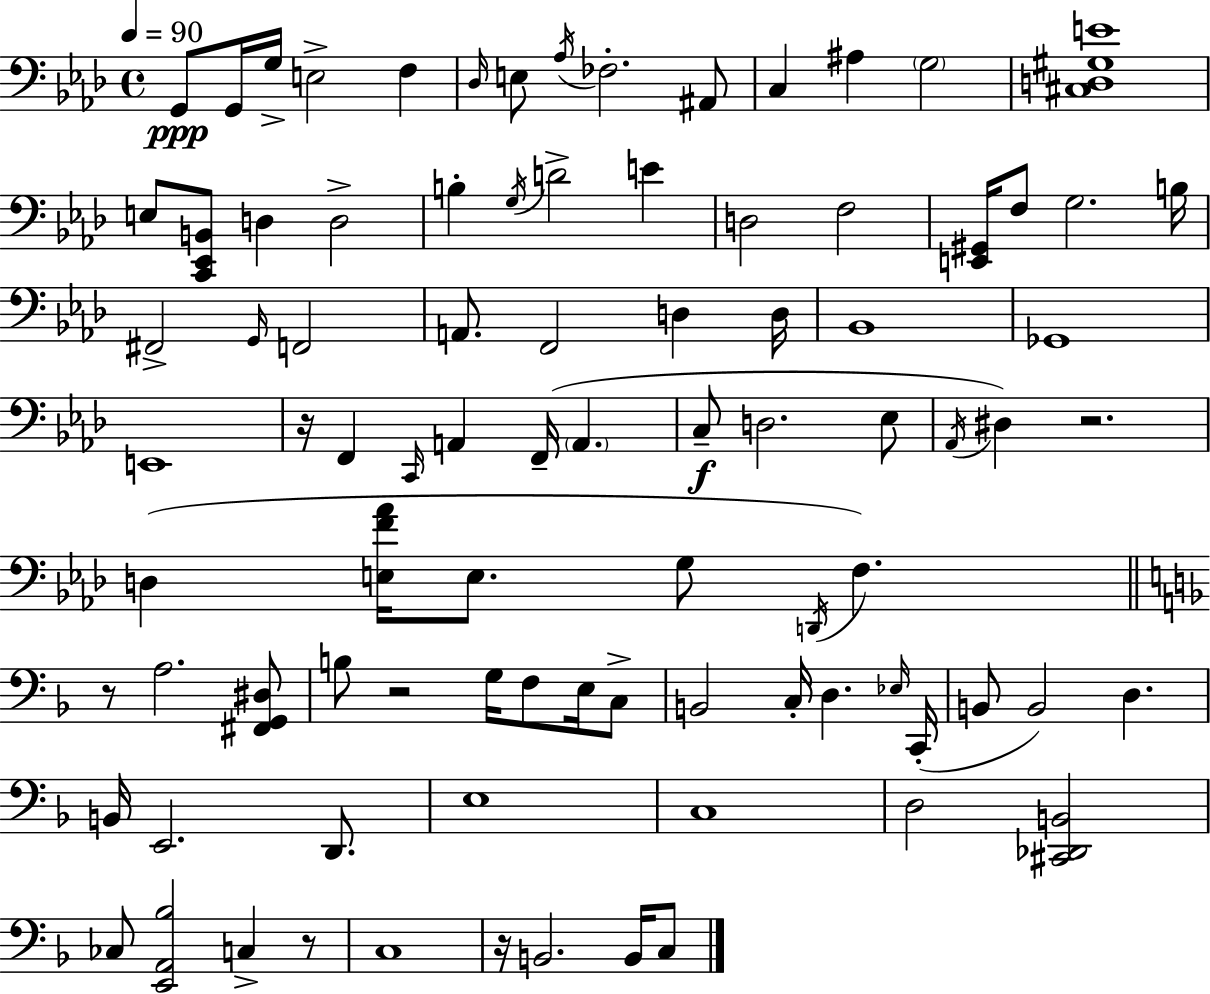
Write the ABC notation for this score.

X:1
T:
M:C
L:1/8
Q:1/4=90
K:Fm clef=bass
!ppp!G,, G,,/2 !accent!G,/2 !accent!=E,4 F,2 | {D,/2} =E, {/A,/2} ._F,6 ^A,, | C,2 ^A,2 G,4 | [^C,=D,^G,=E]8 |
=E, [C,,_E,,=B,,] =D,2 !accent!=D,4 | .=B,2 {/G,/2} !accent!=D4 =E2 | =D,4 F,4 | [=E,,^G,,]/2 F, =G,6 =B,/2 |
!accent!^F,,4 {G,,/2} =F,,4 | =A,,3/2 F,,4 =D,2 =D,/2 | B,,8 | _G,,8 |
=E,,8 | z/2 F,,2 {C,,/2} =A,,2 (!tenuto!F,,/2 =A,,3 | !f!!tenuto!C, =D,6 E, | {/A,,/2} ^D,2) z6 |
(=D,2 [=E,FA]/2 =E,3/2 G, {/=D,,/2} F,3) ||
K:Dm clef=bass
z A,6 [^F,,G,,^D,] | =B, z4 G,/2 F, E,/2 !accent!C, | =B,,4 .C,/2 D,3 {_E,/2} (.C,,/2 | =B,, =B,,4) D,3 |
=B,,/2 E,,6 D,,3/2 | E,8 | C,8 | D,4 [^C,,_D,,=B,,]4 |
_C, [E,,A,,B,]4 !accent!=C,2 z | C,8 | z/2 =B,,6 =B,,/2 C, |]